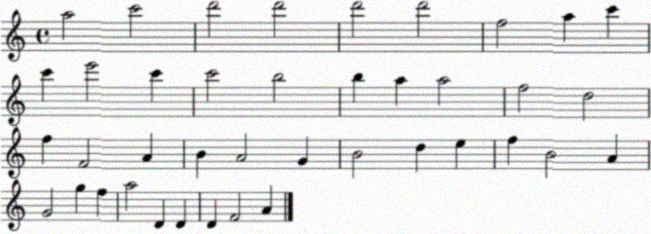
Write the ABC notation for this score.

X:1
T:
M:C
L:1/8
K:C
a4 c'4 | d'4 d'4 | d'4 d'4 | f4 a2 c'2 |
c'2 e'4 c'2 | c'4 b4 | b2 a2 a4 | f4 d4 |
f2 F4 A2 | B2 A4 G2 | B4 d2 e2 | f2 B4 A2 |
G4 g2 f2 | a4 D2 D2 | D2 F4 A2 |]